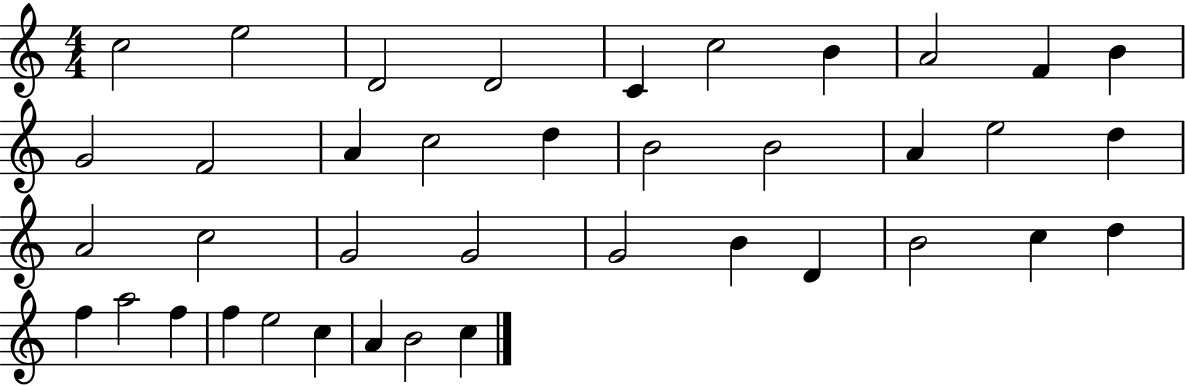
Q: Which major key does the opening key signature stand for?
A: C major